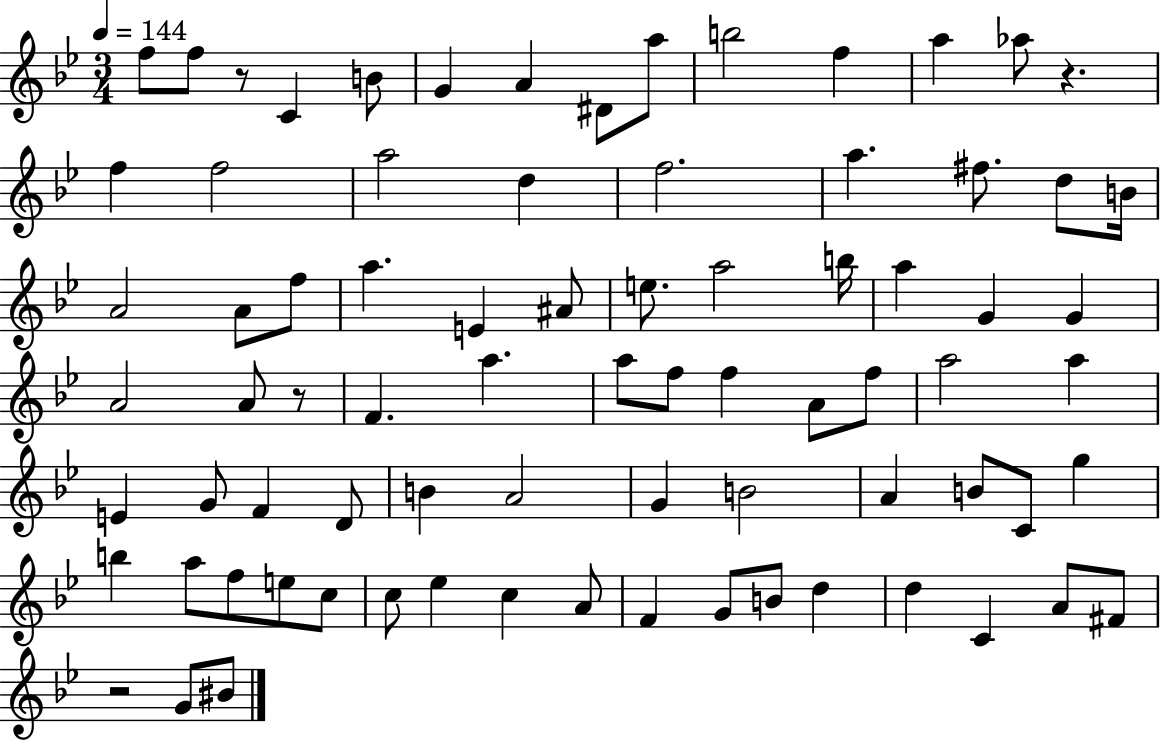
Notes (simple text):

F5/e F5/e R/e C4/q B4/e G4/q A4/q D#4/e A5/e B5/h F5/q A5/q Ab5/e R/q. F5/q F5/h A5/h D5/q F5/h. A5/q. F#5/e. D5/e B4/s A4/h A4/e F5/e A5/q. E4/q A#4/e E5/e. A5/h B5/s A5/q G4/q G4/q A4/h A4/e R/e F4/q. A5/q. A5/e F5/e F5/q A4/e F5/e A5/h A5/q E4/q G4/e F4/q D4/e B4/q A4/h G4/q B4/h A4/q B4/e C4/e G5/q B5/q A5/e F5/e E5/e C5/e C5/e Eb5/q C5/q A4/e F4/q G4/e B4/e D5/q D5/q C4/q A4/e F#4/e R/h G4/e B#4/e